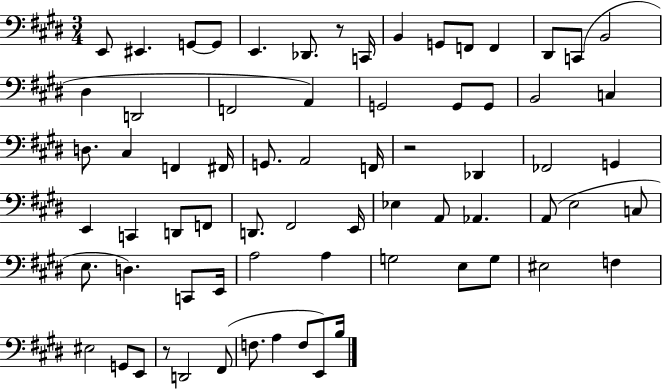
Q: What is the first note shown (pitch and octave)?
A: E2